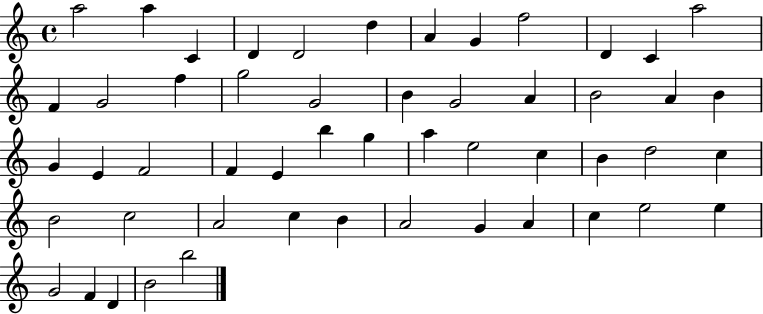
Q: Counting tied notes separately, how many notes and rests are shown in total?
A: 52